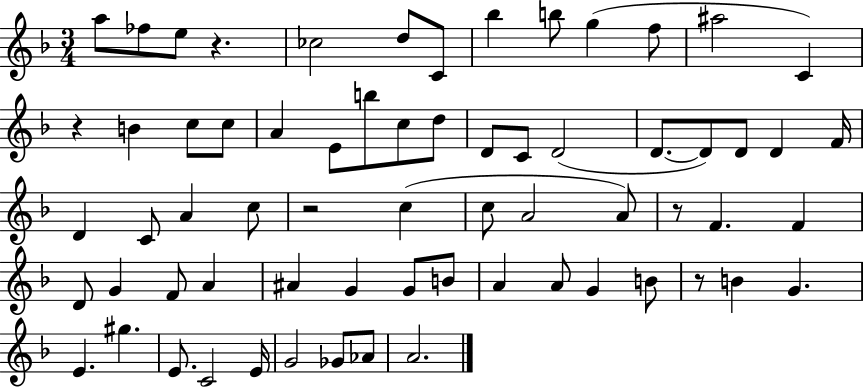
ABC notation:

X:1
T:
M:3/4
L:1/8
K:F
a _f e z3 | _c4 d =C | b2 =b (g2 f | ^a4 C2) |
z2 =B2 c c | A2 E =b c d | D C (D4 | D3/2- D) D D2 F/2 |
D2 C A2 c | z4 (c2 | c A4 A) | z F3 F2 |
D G2 F A2 | ^A2 G2 G =B | A2 A G2 =B | z =B2 G3 |
E3 ^g3 | E3/2 C4 E/2 | G4 _G _A | A6 |]